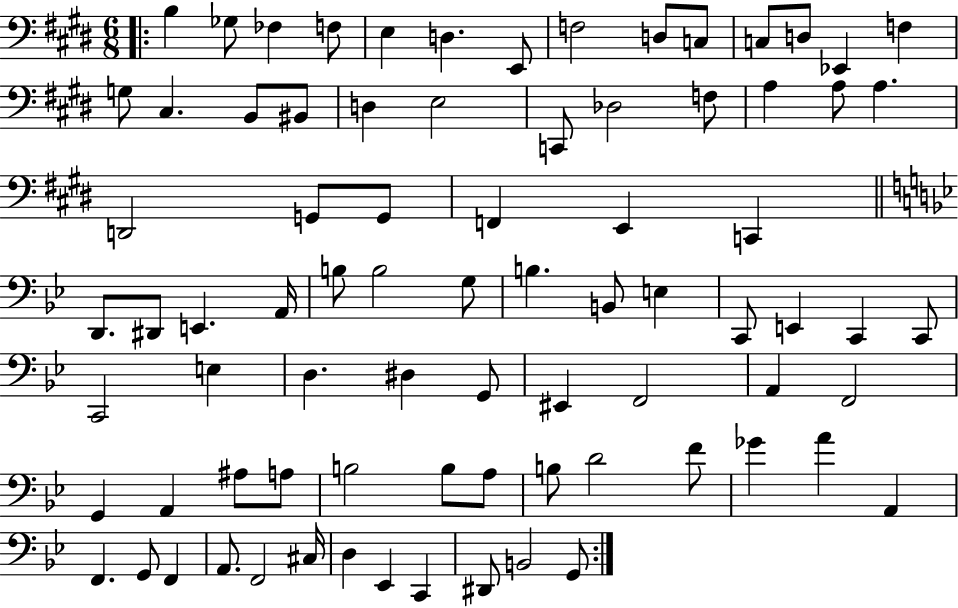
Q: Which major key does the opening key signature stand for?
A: E major